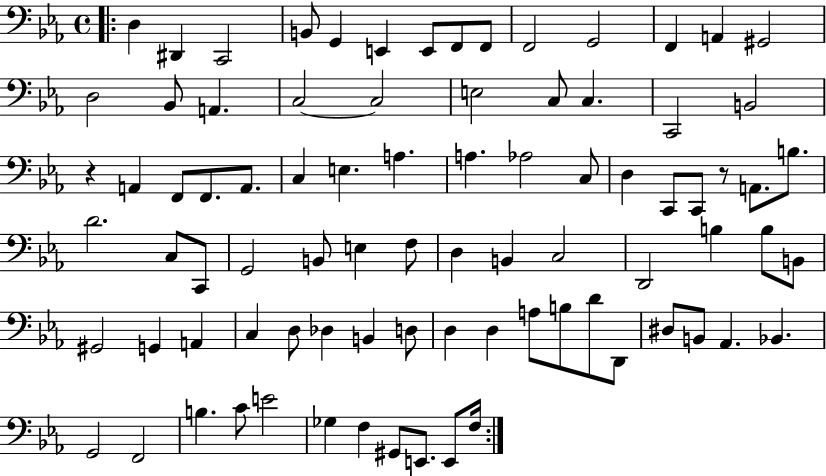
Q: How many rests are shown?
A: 2